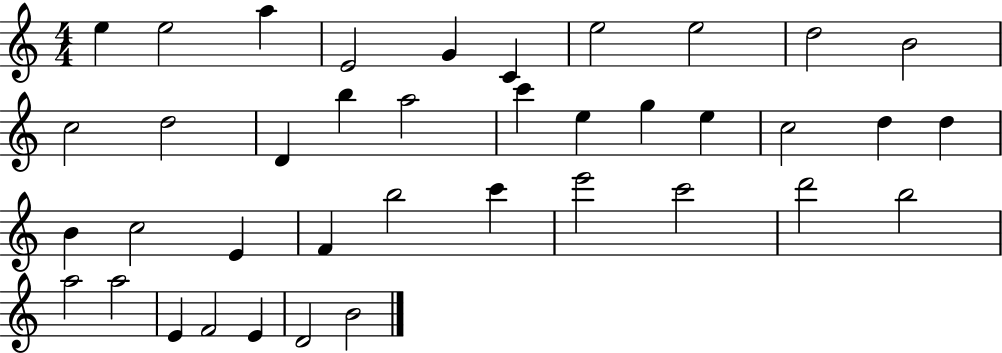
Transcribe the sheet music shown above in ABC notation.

X:1
T:
M:4/4
L:1/8
K:C
e2 e4 a2 | E4 G2 C2 | e4 e4 | d4 B4 |
c4 d4 | D2 b2 a4 | c'2 e2 g2 e2 | c4 d2 d2 |
B2 c4 E2 | F2 b4 c'2 | e'4 c'4 | d'4 b4 |
a4 a4 | E2 F4 E2 | D4 B4 |]